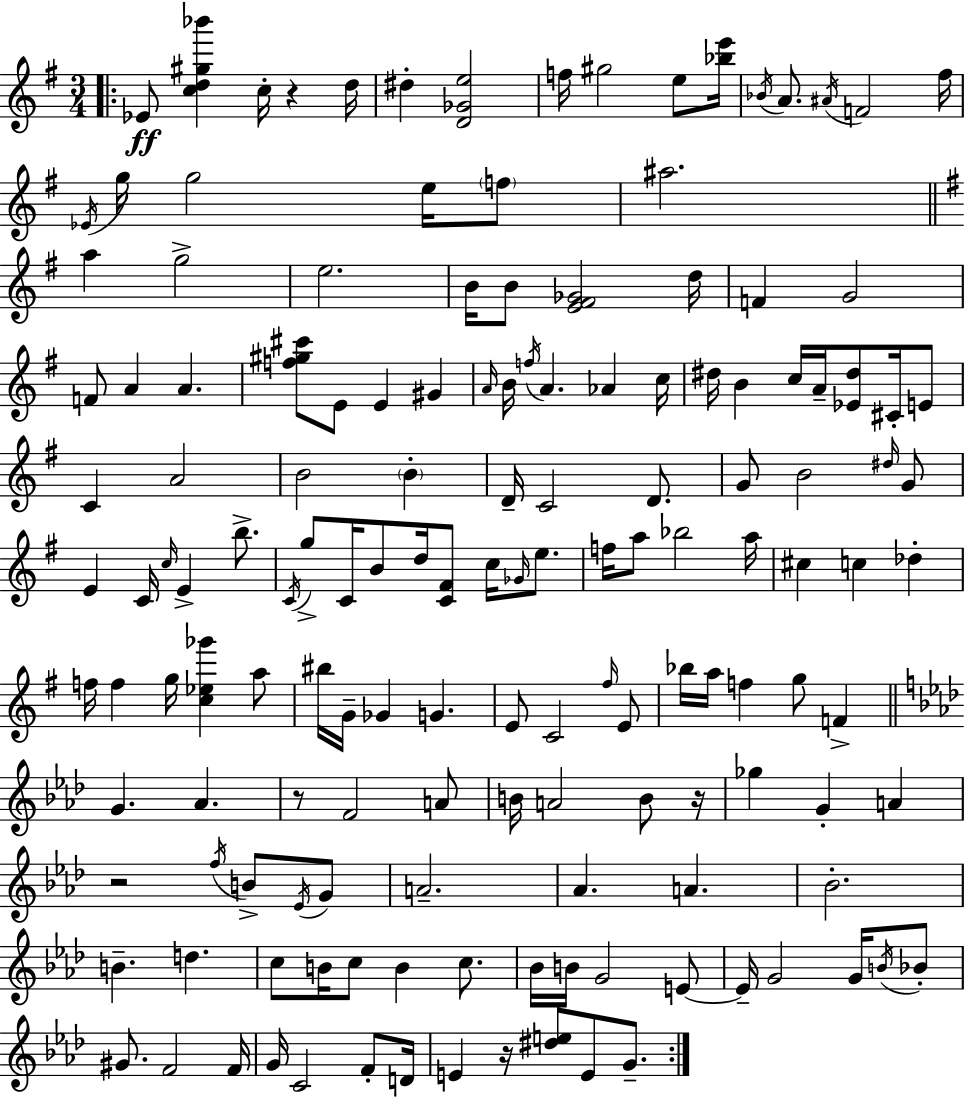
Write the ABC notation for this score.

X:1
T:
M:3/4
L:1/8
K:G
|: !ff!_E [cd^g_b']2 .c/2 z2 d/2 | .^d2 [=D_Ge]4 | =f/2 ^g4 e [_be']/2 | {/_B/2} A3/2 {/^A/2} =F4 ^f/2 |
{/_E/2} g/2 g4 =e/2 =f | ^a6 ||
K:G
a2 !accent!g4 | e6 | B/2 B [EF_G]4 d/2 | =F2 G4 |
=F A2 A3 | [=f^g^c'] E E2 ^G2 | {A/2} B/2 {/=f/2} A3 _A2 c/2 | ^d/2 B2 c/2 !tenuto!A/2 [_E^d] .^C/2 =E |
C2 A4 | B4 .B2 | !tenuto!D/2 C4 D3/2 | G B4 {^d/2} G |
E2 C/2 {c/2} !accent!E2 !accent!b3/2 | {/C/2} !accent!g C/2 B d/2 [CF] c/2 {_G/2} e3/2 | =f/2 a _b4 a/2 | ^c2 =c2 ._d2 |
=f/2 =f2 g/2 [c_e_g']2 a | ^b/2 !tenuto!G/2 _G2 =G3 | E C4 {f/2} E | _b/2 a/2 =f2 g !accent!=F2 ||
K:Fm
G3 A3 | z F4 =A | =B/2 =A4 =B z/2 | _g2 .=G2 =A2 |
z4 {/f/2} !accent!=B {/E/2} G | !tenuto!=A6 | A3 =A3 | .B6 |
!tenuto!=B3 =d3 | c =B/2 c =B2 c3/2 | B/2 =B/2 G4 =E- | !tenuto!=E/2 G4 G/2 {/=B/2} ._B |
^G3/2 F4 F/2 | G/2 C4 .F =D/2 | =E2 z/2 [^d=e] =E !tenuto!G3/2 :|